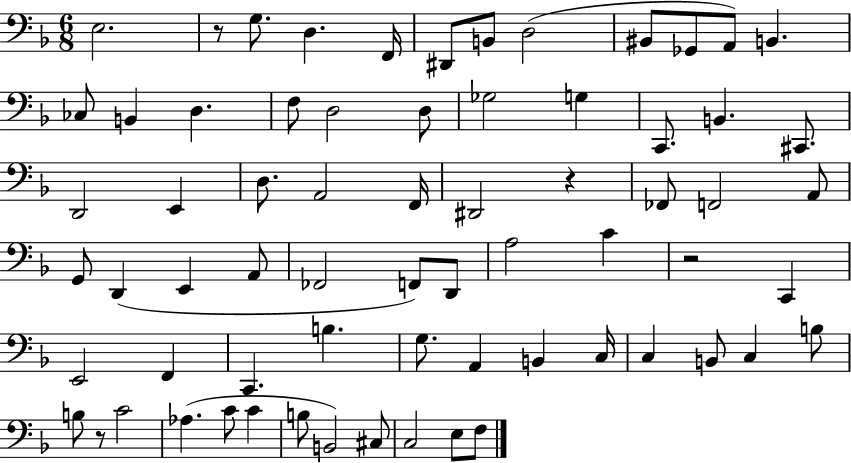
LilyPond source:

{
  \clef bass
  \numericTimeSignature
  \time 6/8
  \key f \major
  e2. | r8 g8. d4. f,16 | dis,8 b,8 d2( | bis,8 ges,8 a,8) b,4. | \break ces8 b,4 d4. | f8 d2 d8 | ges2 g4 | c,8. b,4. cis,8. | \break d,2 e,4 | d8. a,2 f,16 | dis,2 r4 | fes,8 f,2 a,8 | \break g,8 d,4( e,4 a,8 | fes,2 f,8) d,8 | a2 c'4 | r2 c,4 | \break e,2 f,4 | c,4. b4. | g8. a,4 b,4 c16 | c4 b,8 c4 b8 | \break b8 r8 c'2 | aes4.( c'8 c'4 | b8 b,2) cis8 | c2 e8 f8 | \break \bar "|."
}